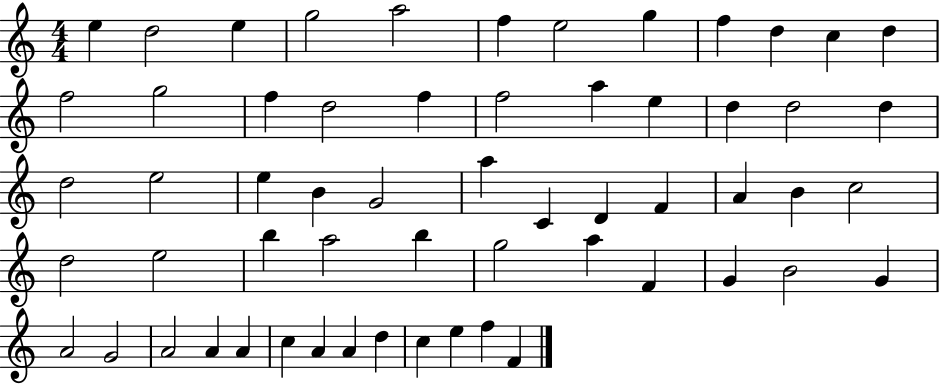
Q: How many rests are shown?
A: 0